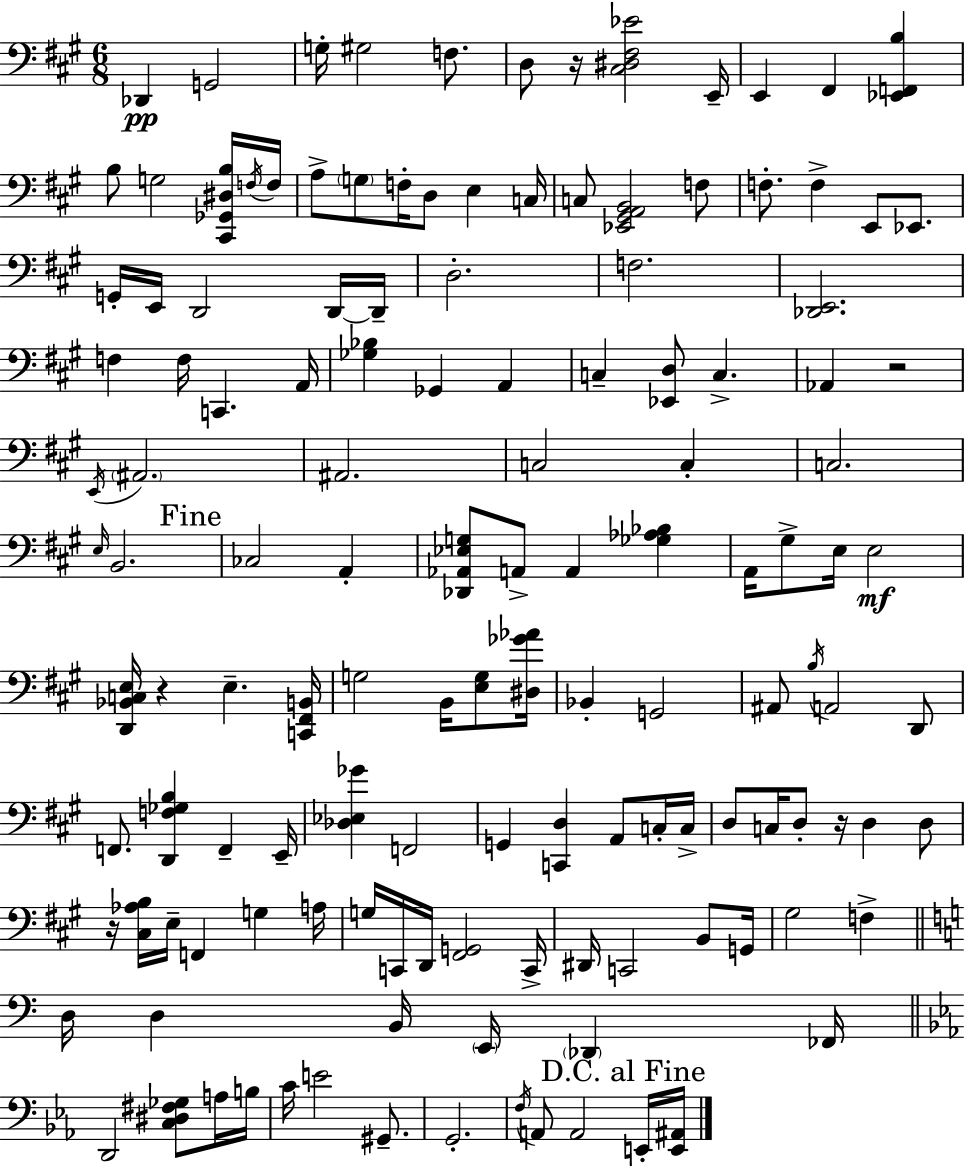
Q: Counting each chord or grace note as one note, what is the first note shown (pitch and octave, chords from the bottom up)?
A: Db2